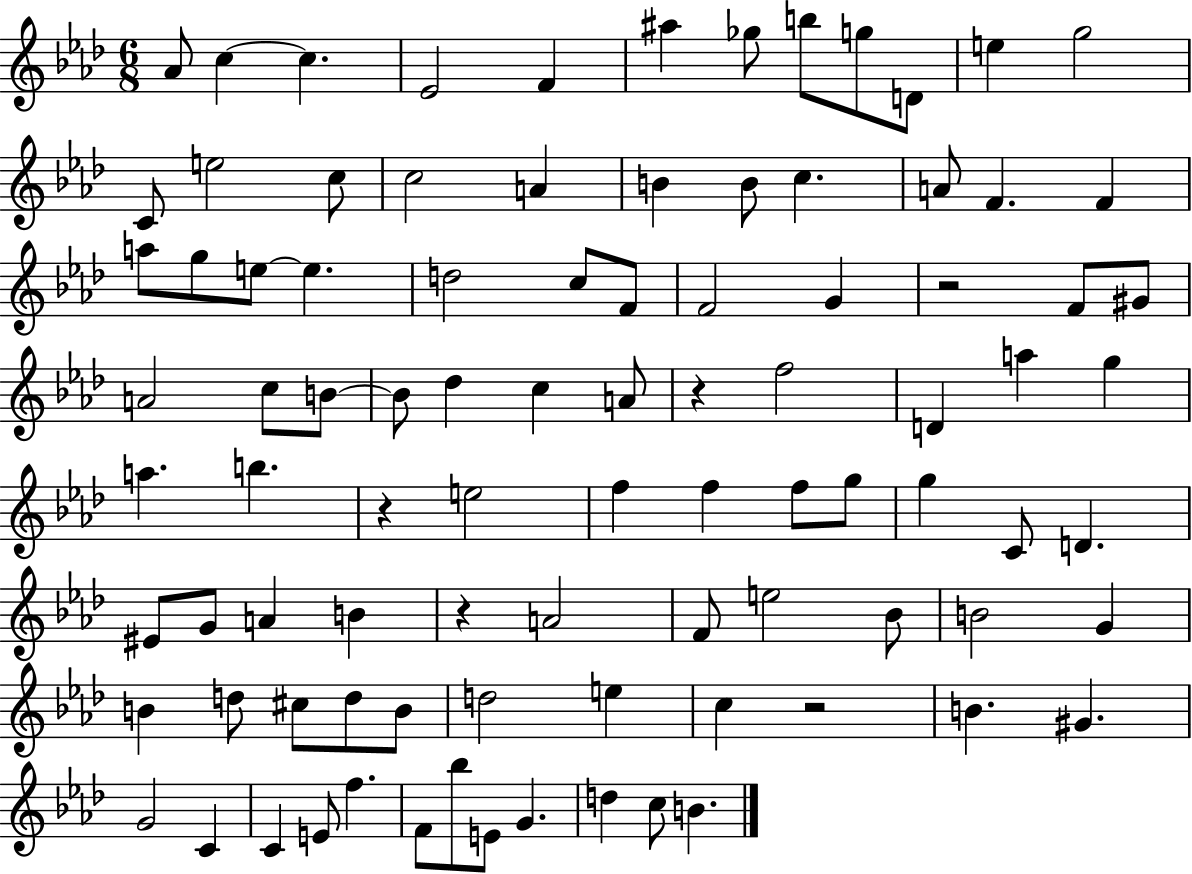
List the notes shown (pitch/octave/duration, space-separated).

Ab4/e C5/q C5/q. Eb4/h F4/q A#5/q Gb5/e B5/e G5/e D4/e E5/q G5/h C4/e E5/h C5/e C5/h A4/q B4/q B4/e C5/q. A4/e F4/q. F4/q A5/e G5/e E5/e E5/q. D5/h C5/e F4/e F4/h G4/q R/h F4/e G#4/e A4/h C5/e B4/e B4/e Db5/q C5/q A4/e R/q F5/h D4/q A5/q G5/q A5/q. B5/q. R/q E5/h F5/q F5/q F5/e G5/e G5/q C4/e D4/q. E#4/e G4/e A4/q B4/q R/q A4/h F4/e E5/h Bb4/e B4/h G4/q B4/q D5/e C#5/e D5/e B4/e D5/h E5/q C5/q R/h B4/q. G#4/q. G4/h C4/q C4/q E4/e F5/q. F4/e Bb5/e E4/e G4/q. D5/q C5/e B4/q.